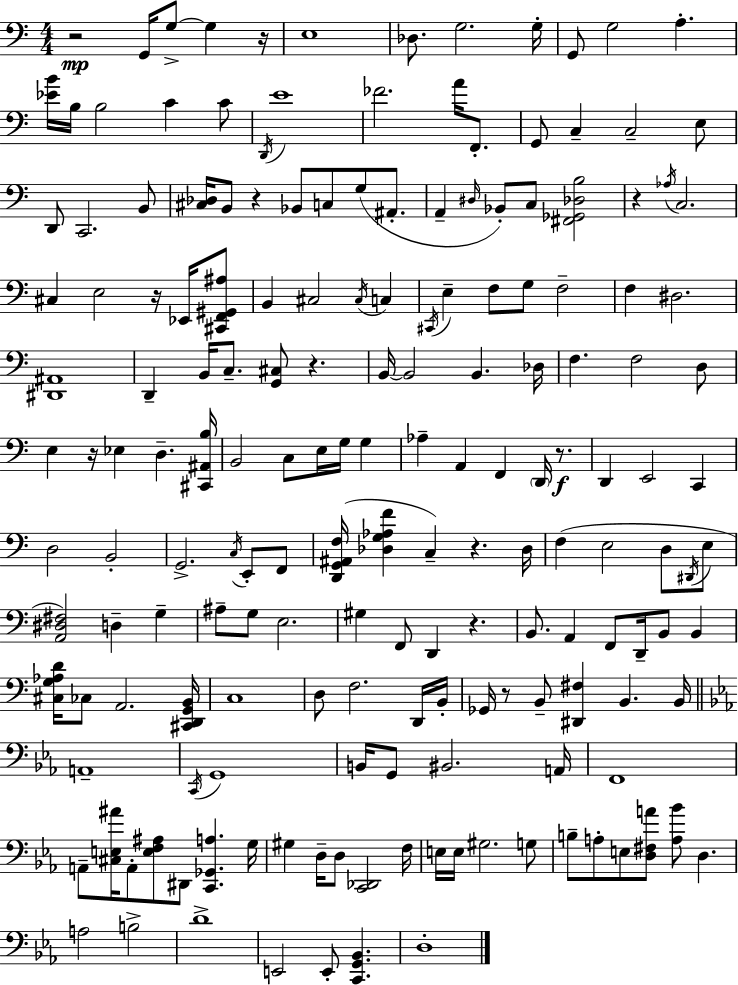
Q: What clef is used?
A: bass